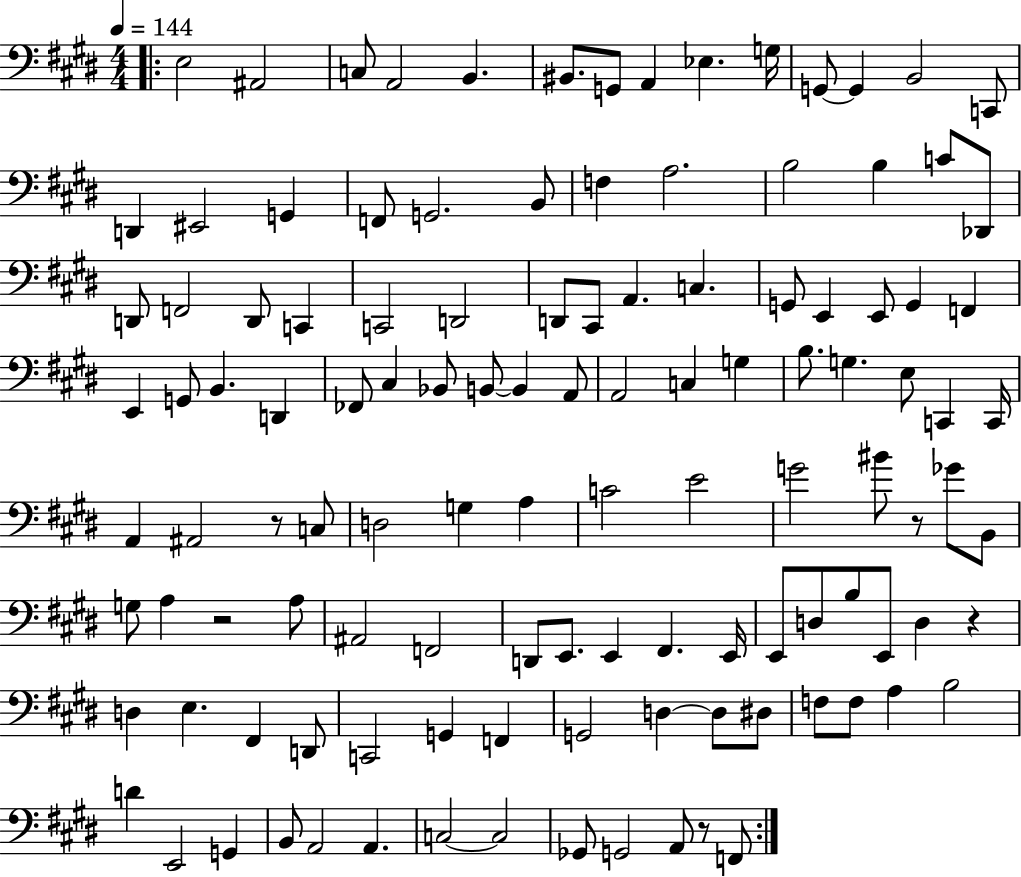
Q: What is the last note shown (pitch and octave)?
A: F2